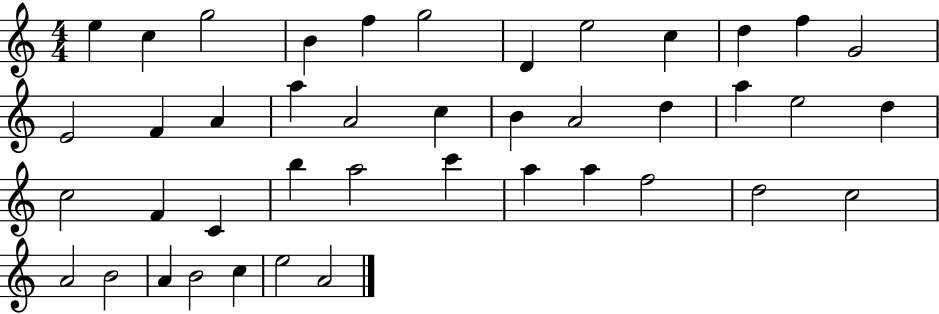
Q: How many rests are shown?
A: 0